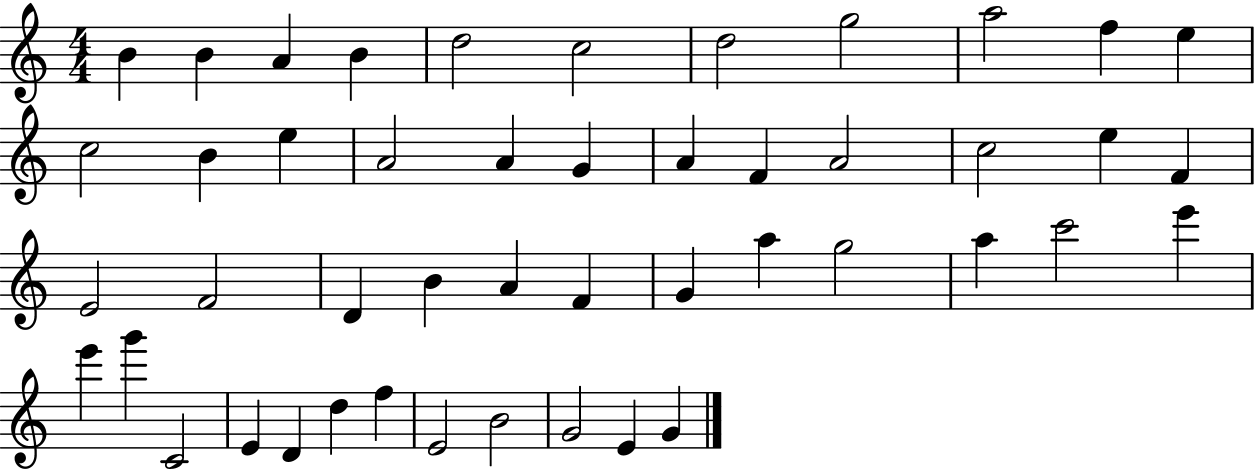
B4/q B4/q A4/q B4/q D5/h C5/h D5/h G5/h A5/h F5/q E5/q C5/h B4/q E5/q A4/h A4/q G4/q A4/q F4/q A4/h C5/h E5/q F4/q E4/h F4/h D4/q B4/q A4/q F4/q G4/q A5/q G5/h A5/q C6/h E6/q E6/q G6/q C4/h E4/q D4/q D5/q F5/q E4/h B4/h G4/h E4/q G4/q